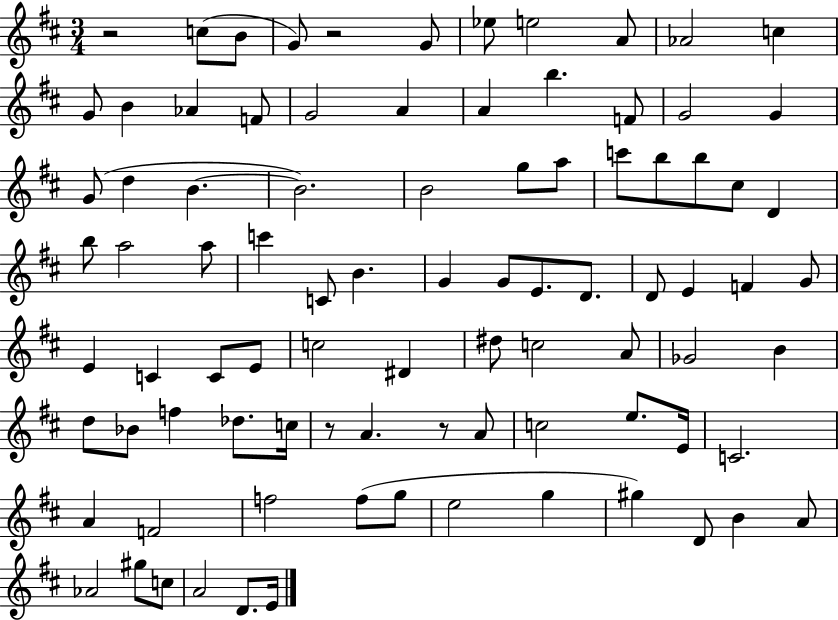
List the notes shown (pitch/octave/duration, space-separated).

R/h C5/e B4/e G4/e R/h G4/e Eb5/e E5/h A4/e Ab4/h C5/q G4/e B4/q Ab4/q F4/e G4/h A4/q A4/q B5/q. F4/e G4/h G4/q G4/e D5/q B4/q. B4/h. B4/h G5/e A5/e C6/e B5/e B5/e C#5/e D4/q B5/e A5/h A5/e C6/q C4/e B4/q. G4/q G4/e E4/e. D4/e. D4/e E4/q F4/q G4/e E4/q C4/q C4/e E4/e C5/h D#4/q D#5/e C5/h A4/e Gb4/h B4/q D5/e Bb4/e F5/q Db5/e. C5/s R/e A4/q. R/e A4/e C5/h E5/e. E4/s C4/h. A4/q F4/h F5/h F5/e G5/e E5/h G5/q G#5/q D4/e B4/q A4/e Ab4/h G#5/e C5/e A4/h D4/e. E4/s